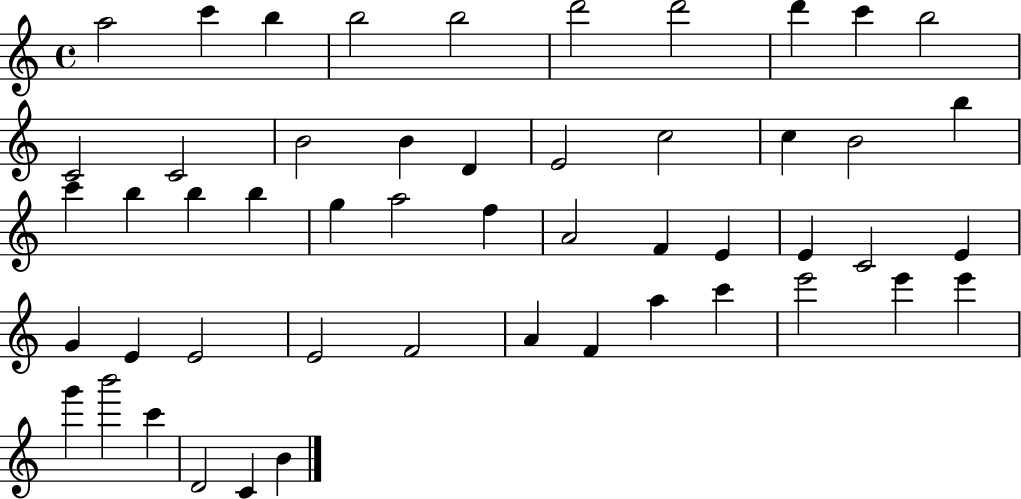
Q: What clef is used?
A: treble